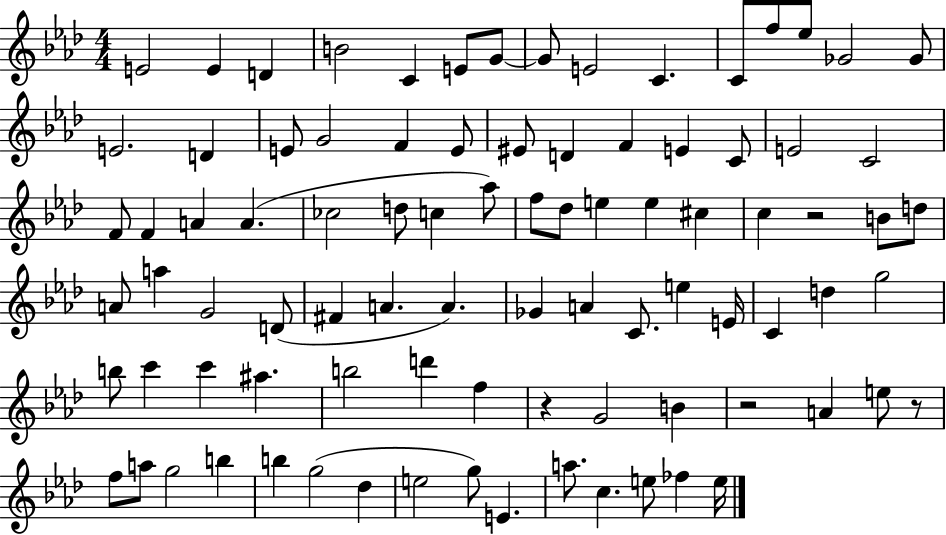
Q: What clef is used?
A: treble